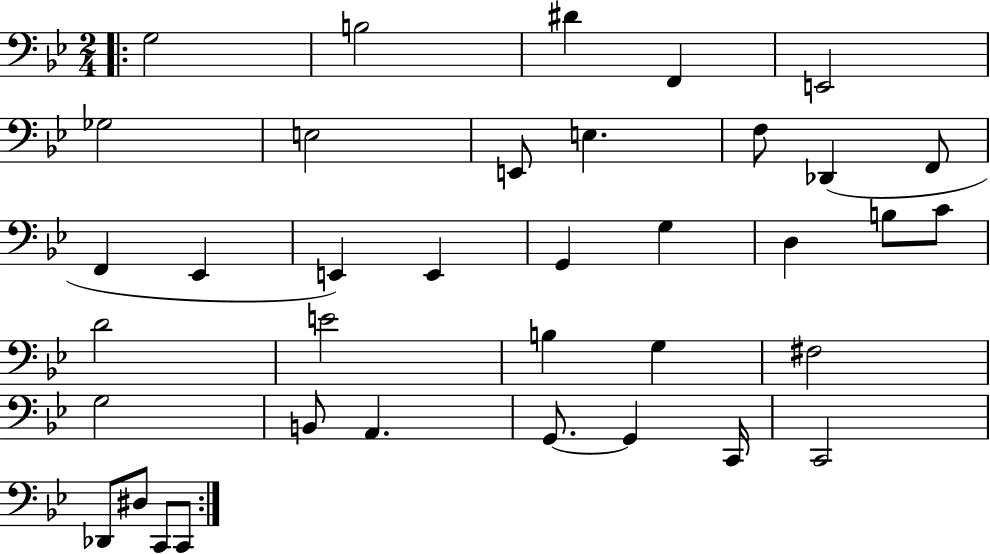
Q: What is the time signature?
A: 2/4